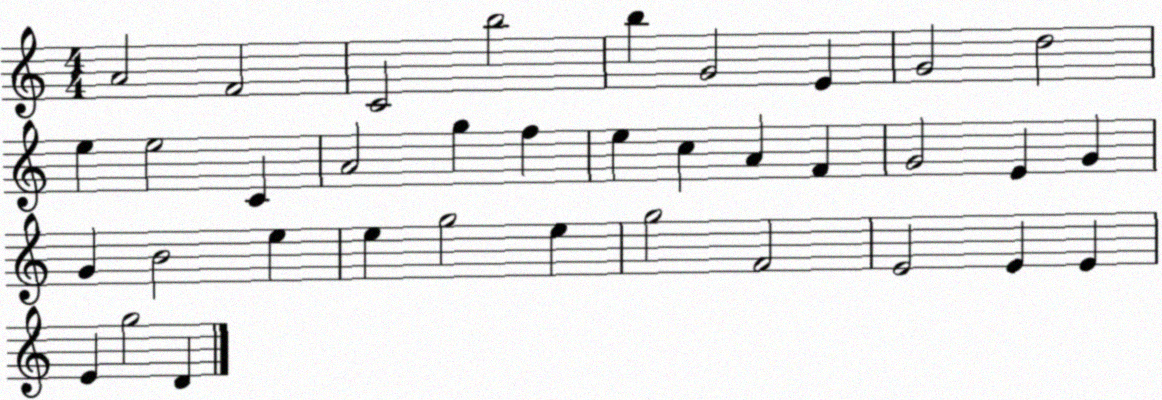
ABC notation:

X:1
T:
M:4/4
L:1/8
K:C
A4 F4 | C4 b4 | b2 G4 E2 | G4 d4 |
e2 e4 C2 | A4 g2 f2 | e2 c2 A2 F2 | G4 E2 G2 |
G2 B4 e2 | e2 g4 e2 | g4 F4 | E4 E2 E2 |
E2 g4 D2 |]